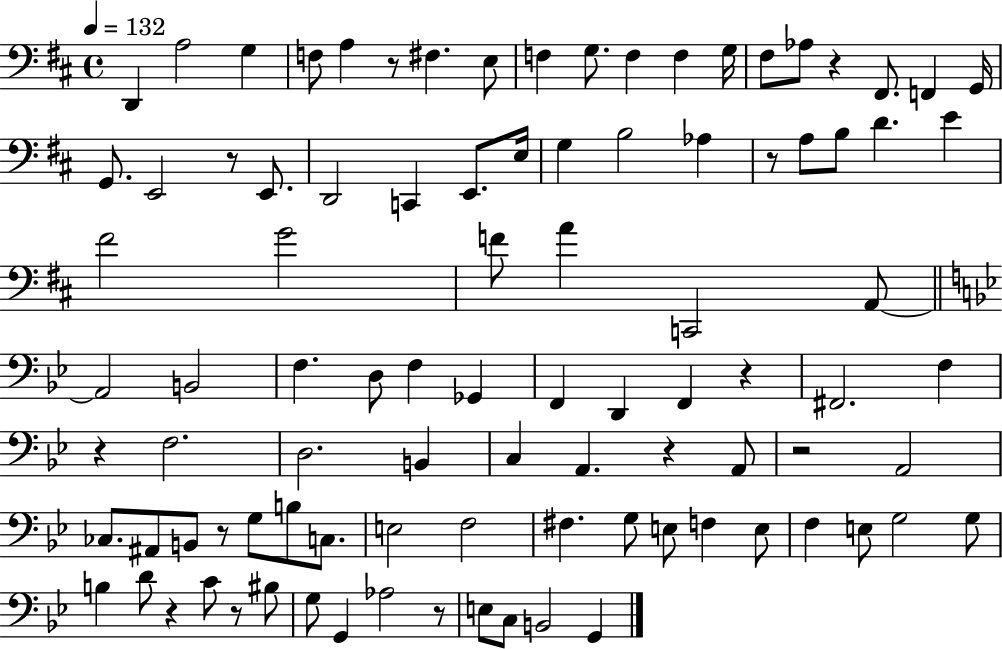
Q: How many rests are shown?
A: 12